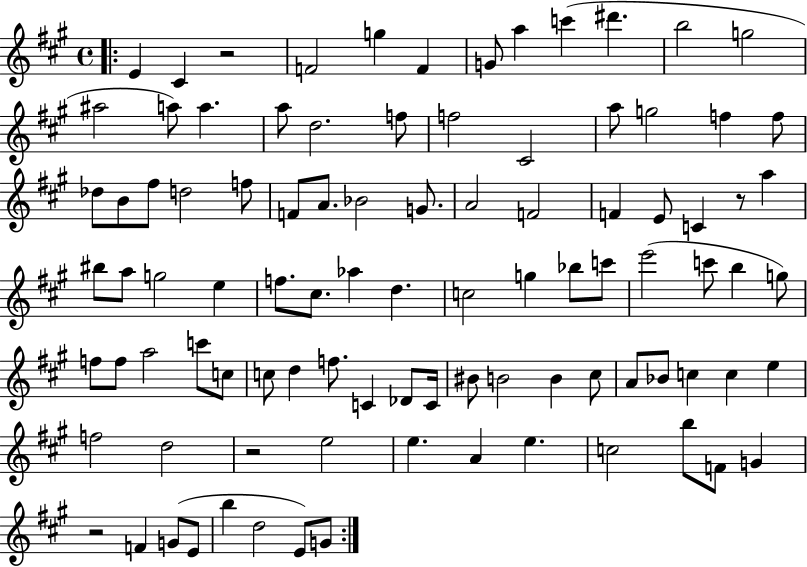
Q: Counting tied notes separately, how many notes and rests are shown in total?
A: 95